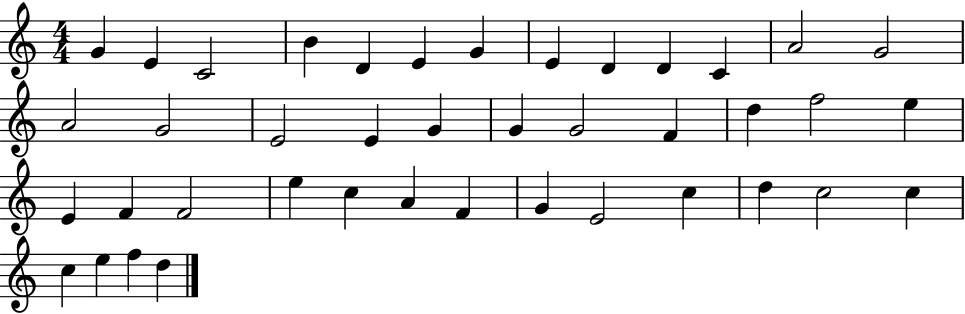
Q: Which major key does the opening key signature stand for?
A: C major